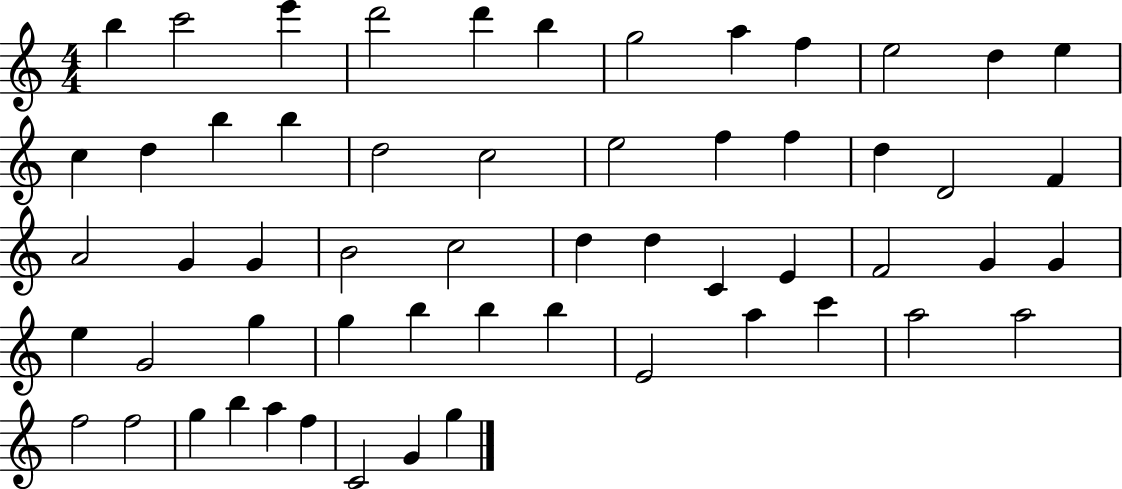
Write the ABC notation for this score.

X:1
T:
M:4/4
L:1/8
K:C
b2 c'4 e'2 | d'4 d'2 b2 | g4 a2 f2 | e4 d2 e2 |
c2 d2 b2 b2 | d4 c4 | e4 f2 f2 | d2 D4 F2 |
A4 G2 G2 | B4 c4 | d2 d2 C2 E2 | F4 G2 G2 |
e2 G4 g2 | g2 b2 b2 b2 | E4 a2 c'2 | a4 a4 |
f4 f4 | g2 b2 a2 f2 | C4 G2 g2 |]